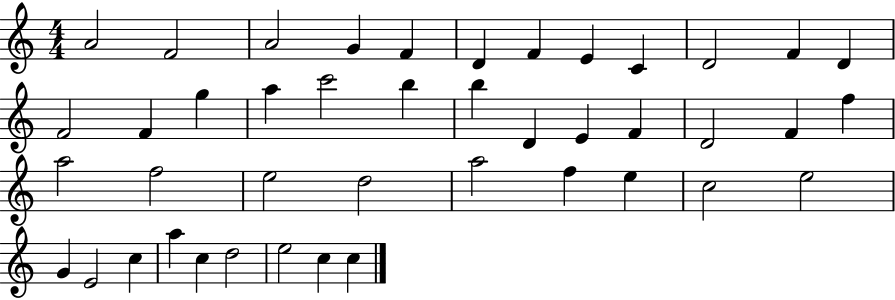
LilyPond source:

{
  \clef treble
  \numericTimeSignature
  \time 4/4
  \key c \major
  a'2 f'2 | a'2 g'4 f'4 | d'4 f'4 e'4 c'4 | d'2 f'4 d'4 | \break f'2 f'4 g''4 | a''4 c'''2 b''4 | b''4 d'4 e'4 f'4 | d'2 f'4 f''4 | \break a''2 f''2 | e''2 d''2 | a''2 f''4 e''4 | c''2 e''2 | \break g'4 e'2 c''4 | a''4 c''4 d''2 | e''2 c''4 c''4 | \bar "|."
}